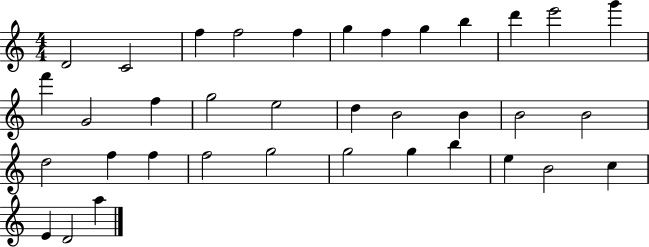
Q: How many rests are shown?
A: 0